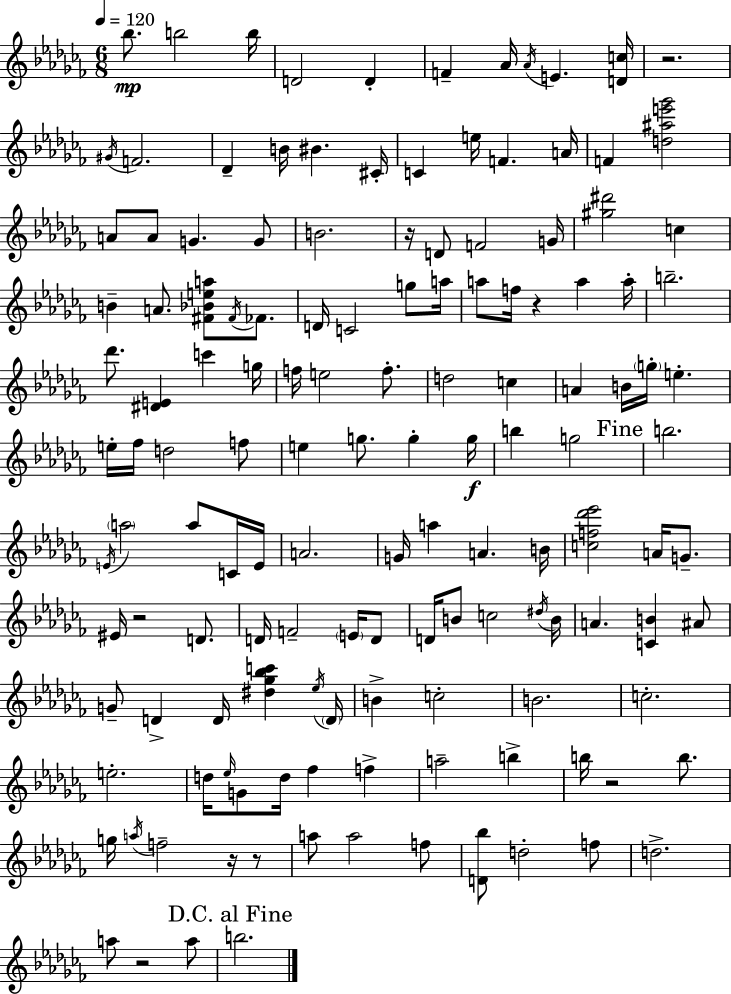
{
  \clef treble
  \numericTimeSignature
  \time 6/8
  \key aes \minor
  \tempo 4 = 120
  bes''8.\mp b''2 b''16 | d'2 d'4-. | f'4-- aes'16 \acciaccatura { aes'16 } e'4. <d' c''>16 | r2. | \break \acciaccatura { gis'16 } f'2. | des'4-- b'16 bis'4. cis'16-. | c'4 e''16 f'4. a'16 | f'4 <d'' ais'' e''' ges'''>2 | \break a'8 a'8 g'4. g'8 | b'2. | r16 d'8 f'2 g'16 | <gis'' dis'''>2 c''4 | \break b'4-- a'8. <fis' bes' e'' a''>8 \acciaccatura { fis'16 } fes'8. | d'16 c'2 g''8 a''16 | a''8 f''16 r4 a''4 a''16-. | b''2.-- | \break des'''8. <dis' e'>4 c'''4 g''16 | f''16 e''2 f''8.-. | d''2 c''4 | a'4 b'16 \parenthesize g''16-. e''4.-. | \break e''16-. fes''16 d''2 f''8 | e''4 g''8. g''4-. g''16\f | b''4 g''2 | \once \override Score.RehearsalMark.break-visibility = #begin-of-line-invisible \once \override Score.RehearsalMark.self-alignment-X = #RIGHT \mark "Fine" b''2. | \break \acciaccatura { e'16 } \parenthesize a''2 a''8 c'16 e'16 | a'2. | g'16 a''4 a'4. b'16 | <c'' f'' des''' ees'''>2 a'16 g'8.-- | \break eis'16 r2 d'8. | d'16 f'2-- \parenthesize e'16 d'8 | d'16 b'8 c''2 \acciaccatura { dis''16 } b'16 | a'4. <c' b'>4 ais'8 | \break g'8-- d'4-> d'16 <dis'' ges'' bes'' c'''>4 \acciaccatura { ees''16 } \parenthesize d'16 | b'4-> c''2-. | b'2. | c''2.-. | \break e''2.-. | d''16 \grace { ees''16 } g'8 d''16 fes''4 f''4-> | a''2-- b''4-> | b''16 r2 b''8. | \break g''16 \acciaccatura { a''16 } f''2-- r16 r8 | a''8 a''2 f''8 | <d' bes''>8 d''2-. f''8 | d''2.-> | \break a''8 r2 a''8 | b''2. | \once \override Score.RehearsalMark.break-visibility = #begin-of-line-invisible \once \override Score.RehearsalMark.self-alignment-X = #RIGHT \mark "D.C. al Fine" \bar "|."
}